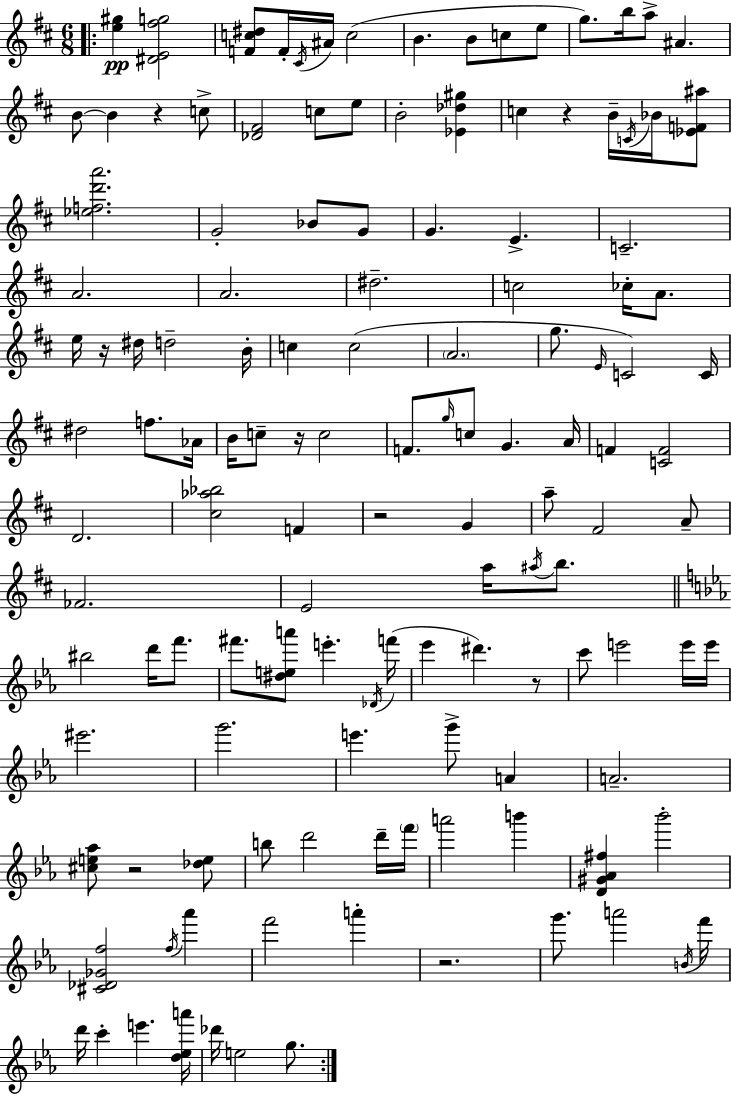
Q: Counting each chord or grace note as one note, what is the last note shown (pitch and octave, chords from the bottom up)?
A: G5